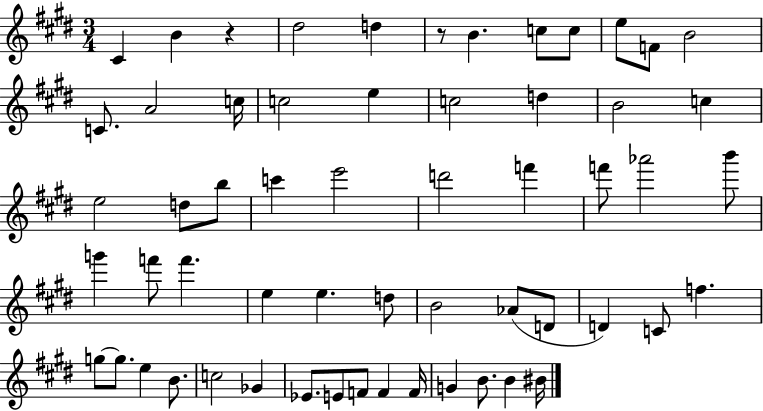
C#4/q B4/q R/q D#5/h D5/q R/e B4/q. C5/e C5/e E5/e F4/e B4/h C4/e. A4/h C5/s C5/h E5/q C5/h D5/q B4/h C5/q E5/h D5/e B5/e C6/q E6/h D6/h F6/q F6/e Ab6/h B6/e G6/q F6/e F6/q. E5/q E5/q. D5/e B4/h Ab4/e D4/e D4/q C4/e F5/q. G5/e G5/e. E5/q B4/e. C5/h Gb4/q Eb4/e. E4/e F4/e F4/q F4/s G4/q B4/e. B4/q B#4/s